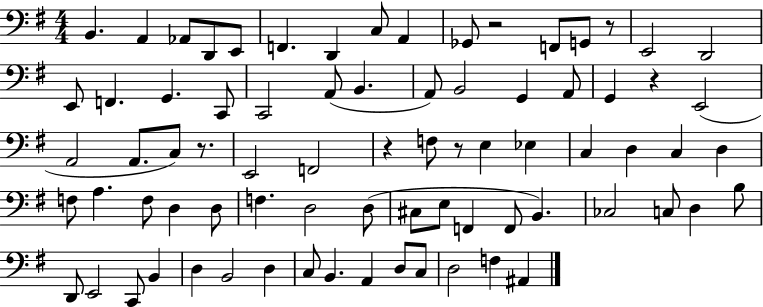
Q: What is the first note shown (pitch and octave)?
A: B2